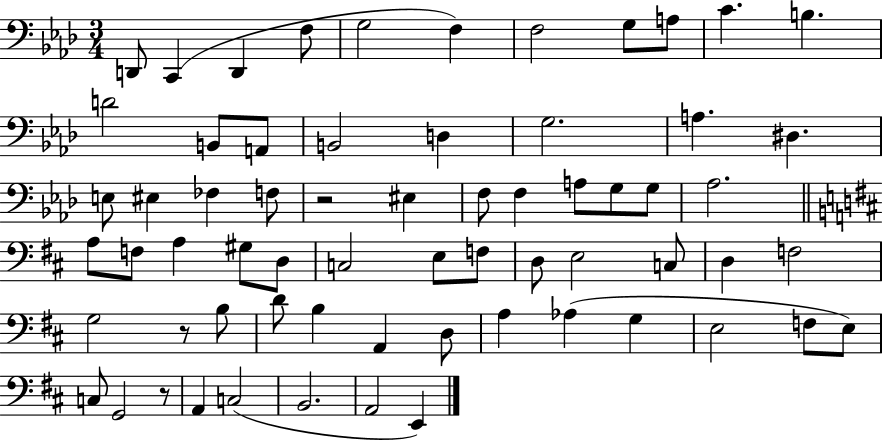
D2/e C2/q D2/q F3/e G3/h F3/q F3/h G3/e A3/e C4/q. B3/q. D4/h B2/e A2/e B2/h D3/q G3/h. A3/q. D#3/q. E3/e E#3/q Fb3/q F3/e R/h E#3/q F3/e F3/q A3/e G3/e G3/e Ab3/h. A3/e F3/e A3/q G#3/e D3/e C3/h E3/e F3/e D3/e E3/h C3/e D3/q F3/h G3/h R/e B3/e D4/e B3/q A2/q D3/e A3/q Ab3/q G3/q E3/h F3/e E3/e C3/e G2/h R/e A2/q C3/h B2/h. A2/h E2/q